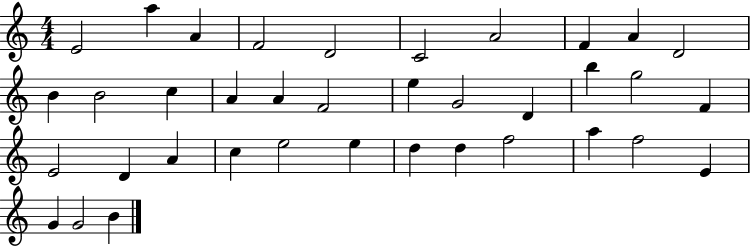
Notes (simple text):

E4/h A5/q A4/q F4/h D4/h C4/h A4/h F4/q A4/q D4/h B4/q B4/h C5/q A4/q A4/q F4/h E5/q G4/h D4/q B5/q G5/h F4/q E4/h D4/q A4/q C5/q E5/h E5/q D5/q D5/q F5/h A5/q F5/h E4/q G4/q G4/h B4/q